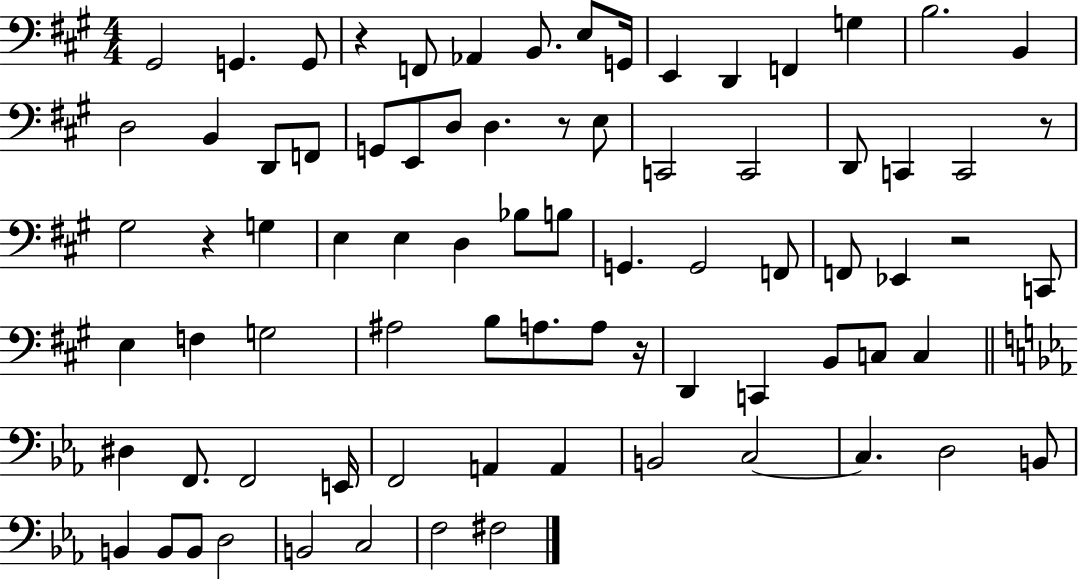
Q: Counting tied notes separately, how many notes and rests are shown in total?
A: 79